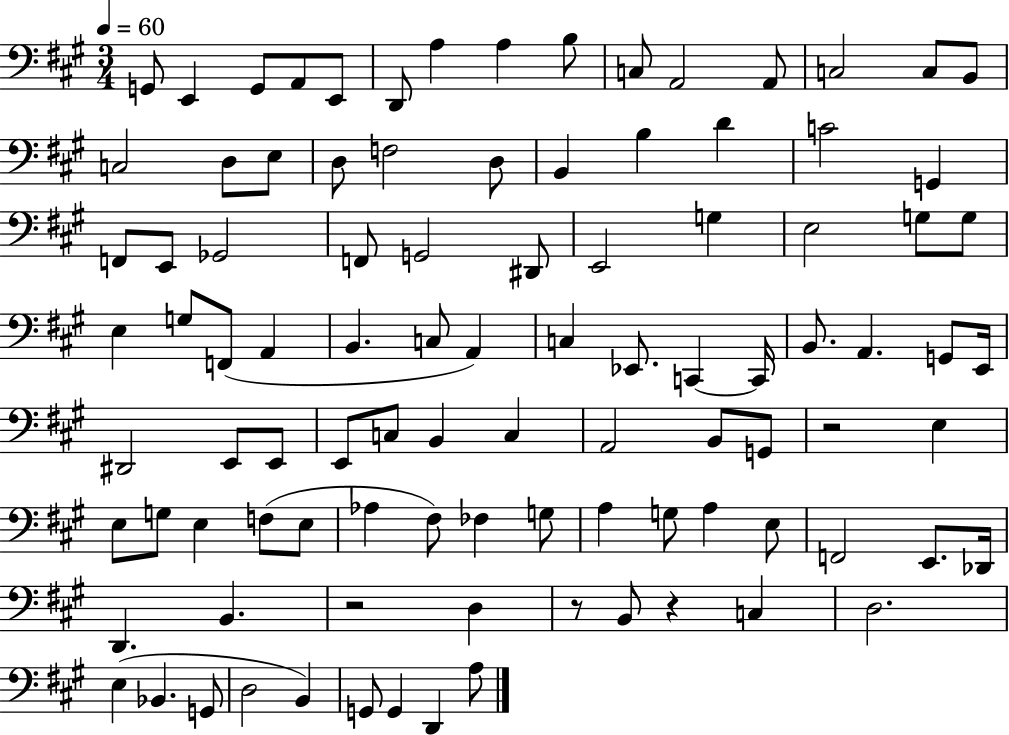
{
  \clef bass
  \numericTimeSignature
  \time 3/4
  \key a \major
  \tempo 4 = 60
  g,8 e,4 g,8 a,8 e,8 | d,8 a4 a4 b8 | c8 a,2 a,8 | c2 c8 b,8 | \break c2 d8 e8 | d8 f2 d8 | b,4 b4 d'4 | c'2 g,4 | \break f,8 e,8 ges,2 | f,8 g,2 dis,8 | e,2 g4 | e2 g8 g8 | \break e4 g8 f,8( a,4 | b,4. c8 a,4) | c4 ees,8. c,4~ c,16 | b,8. a,4. g,8 e,16 | \break dis,2 e,8 e,8 | e,8 c8 b,4 c4 | a,2 b,8 g,8 | r2 e4 | \break e8 g8 e4 f8( e8 | aes4 fis8) fes4 g8 | a4 g8 a4 e8 | f,2 e,8. des,16 | \break d,4. b,4. | r2 d4 | r8 b,8 r4 c4 | d2. | \break e4( bes,4. g,8 | d2 b,4) | g,8 g,4 d,4 a8 | \bar "|."
}